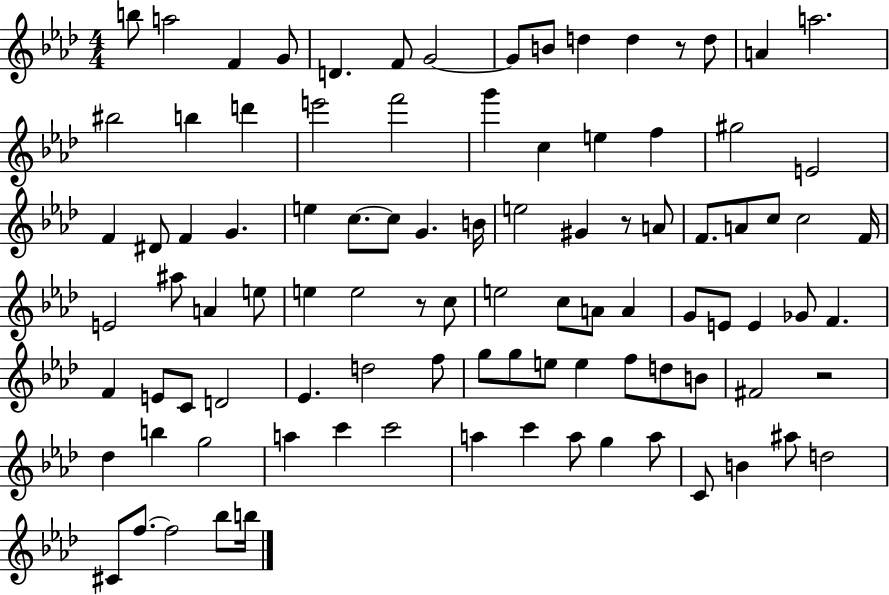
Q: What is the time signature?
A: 4/4